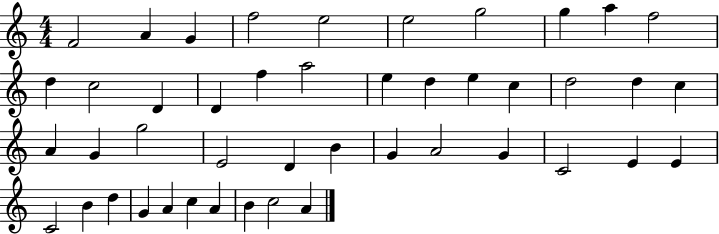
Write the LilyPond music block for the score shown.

{
  \clef treble
  \numericTimeSignature
  \time 4/4
  \key c \major
  f'2 a'4 g'4 | f''2 e''2 | e''2 g''2 | g''4 a''4 f''2 | \break d''4 c''2 d'4 | d'4 f''4 a''2 | e''4 d''4 e''4 c''4 | d''2 d''4 c''4 | \break a'4 g'4 g''2 | e'2 d'4 b'4 | g'4 a'2 g'4 | c'2 e'4 e'4 | \break c'2 b'4 d''4 | g'4 a'4 c''4 a'4 | b'4 c''2 a'4 | \bar "|."
}